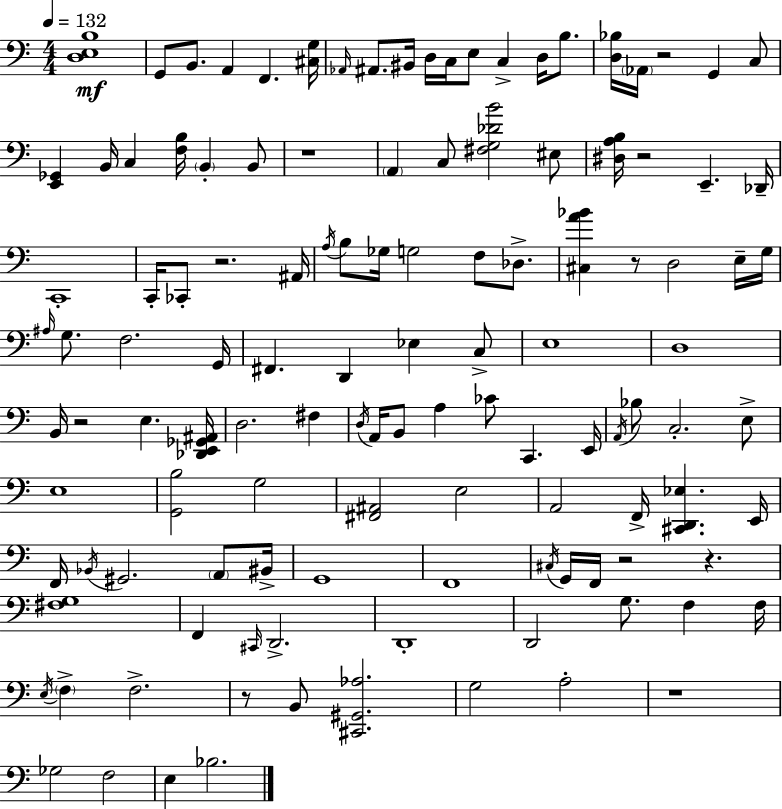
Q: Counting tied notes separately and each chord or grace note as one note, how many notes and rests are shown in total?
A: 121